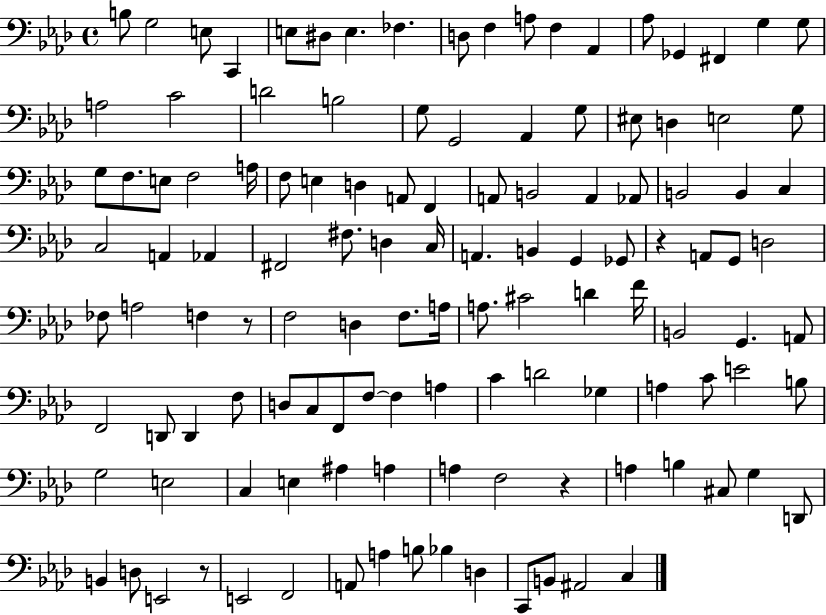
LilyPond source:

{
  \clef bass
  \time 4/4
  \defaultTimeSignature
  \key aes \major
  b8 g2 e8 c,4 | e8 dis8 e4. fes4. | d8 f4 a8 f4 aes,4 | aes8 ges,4 fis,4 g4 g8 | \break a2 c'2 | d'2 b2 | g8 g,2 aes,4 g8 | eis8 d4 e2 g8 | \break g8 f8. e8 f2 a16 | f8 e4 d4 a,8 f,4 | a,8 b,2 a,4 aes,8 | b,2 b,4 c4 | \break c2 a,4 aes,4 | fis,2 fis8. d4 c16 | a,4. b,4 g,4 ges,8 | r4 a,8 g,8 d2 | \break fes8 a2 f4 r8 | f2 d4 f8. a16 | a8. cis'2 d'4 f'16 | b,2 g,4. a,8 | \break f,2 d,8 d,4 f8 | d8 c8 f,8 f8~ f4 a4 | c'4 d'2 ges4 | a4 c'8 e'2 b8 | \break g2 e2 | c4 e4 ais4 a4 | a4 f2 r4 | a4 b4 cis8 g4 d,8 | \break b,4 d8 e,2 r8 | e,2 f,2 | a,8 a4 b8 bes4 d4 | c,8 b,8 ais,2 c4 | \break \bar "|."
}